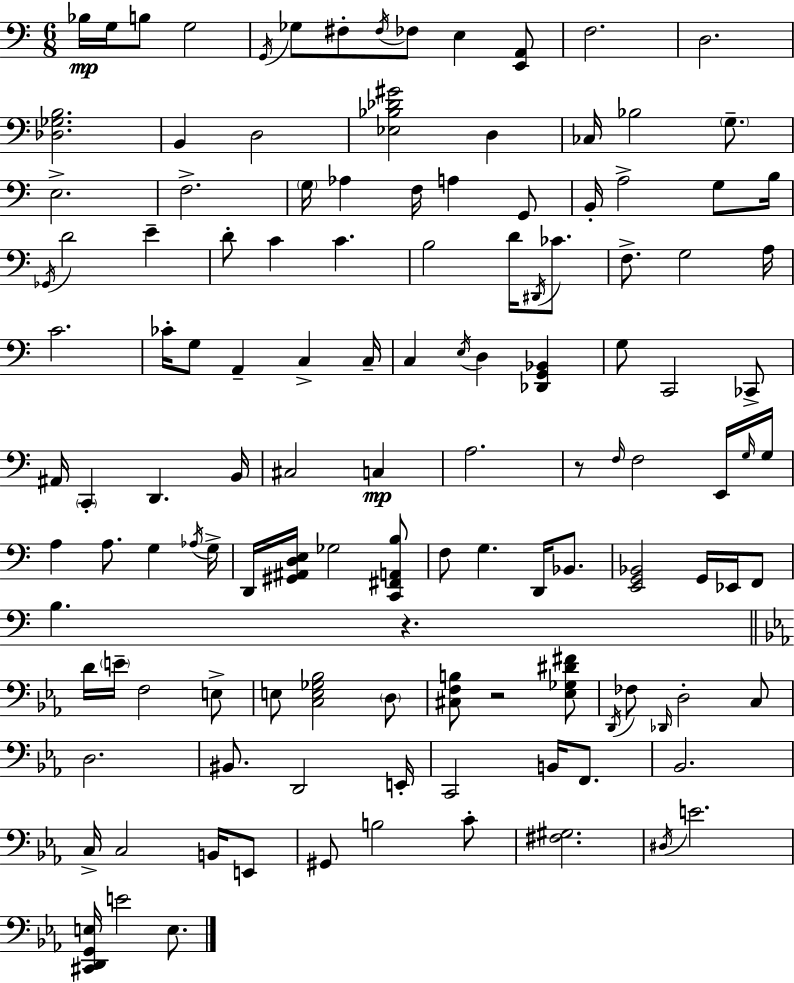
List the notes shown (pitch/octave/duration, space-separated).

Bb3/s G3/s B3/e G3/h {G2/s} Gb3/e F#3/e {F#3/s} Fb3/e E3/q [E2,A2]/e F3/h. D3/h. [Db3,Gb3,B3]/h. B2/q D3/h [Eb3,Bb3,Db4,G#4]/h D3/q Cb3/s Bb3/h G3/e. E3/h. F3/h. G3/s Ab3/q F3/s A3/q G2/e B2/s A3/h G3/e B3/s {Gb2/s} D4/h E4/q D4/e C4/q C4/q. B3/h D4/s {D#2/s} Cb4/e. F3/e. G3/h A3/s C4/h. Cb4/s G3/e A2/q C3/q C3/s C3/q {E3/s} D3/q [Db2,G2,Bb2]/q G3/e C2/h Cb2/e A#2/s C2/q D2/q. B2/s C#3/h C3/q A3/h. R/e {F3/s} F3/h E2/s {G3/s} G3/s A3/q A3/e. G3/q {Ab3/s} G3/s D2/s [G#2,A#2,D3,E3]/s Gb3/h [C2,F#2,A2,B3]/e F3/e G3/q. D2/s Bb2/e. [E2,G2,Bb2]/h G2/s Eb2/s F2/e B3/q. R/q. D4/s E4/s F3/h E3/e E3/e [C3,E3,Gb3,Bb3]/h D3/e [C#3,F3,B3]/e R/h [Eb3,Gb3,D#4,F#4]/e {D2/s} Fb3/e {Db2/s} D3/h C3/e D3/h. B#2/e. D2/h E2/s C2/h B2/s F2/e. Bb2/h. C3/s C3/h B2/s E2/e G#2/e B3/h C4/e [F#3,G#3]/h. {D#3/s} E4/h. [C#2,D2,G2,E3]/s E4/h E3/e.